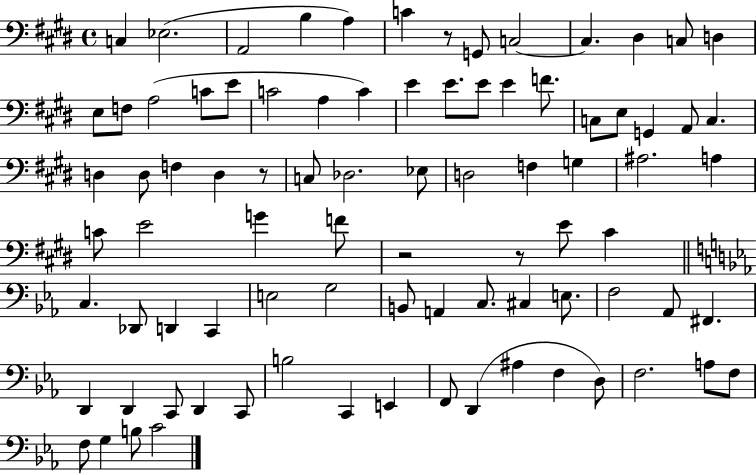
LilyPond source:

{
  \clef bass
  \time 4/4
  \defaultTimeSignature
  \key e \major
  c4 ees2.( | a,2 b4 a4) | c'4 r8 g,8 c2~ | c4. dis4 c8 d4 | \break e8 f8 a2( c'8 e'8 | c'2 a4 c'4) | e'4 e'8. e'8 e'4 f'8. | c8 e8 g,4 a,8 c4. | \break d4 d8 f4 d4 r8 | c8 des2. ees8 | d2 f4 g4 | ais2. a4 | \break c'8 e'2 g'4 f'8 | r2 r8 e'8 cis'4 | \bar "||" \break \key c \minor c4. des,8 d,4 c,4 | e2 g2 | b,8 a,4 c8. cis4 e8. | f2 aes,8 fis,4. | \break d,4 d,4 c,8 d,4 c,8 | b2 c,4 e,4 | f,8 d,4( ais4 f4 d8) | f2. a8 f8 | \break f8 g4 b8 c'2 | \bar "|."
}